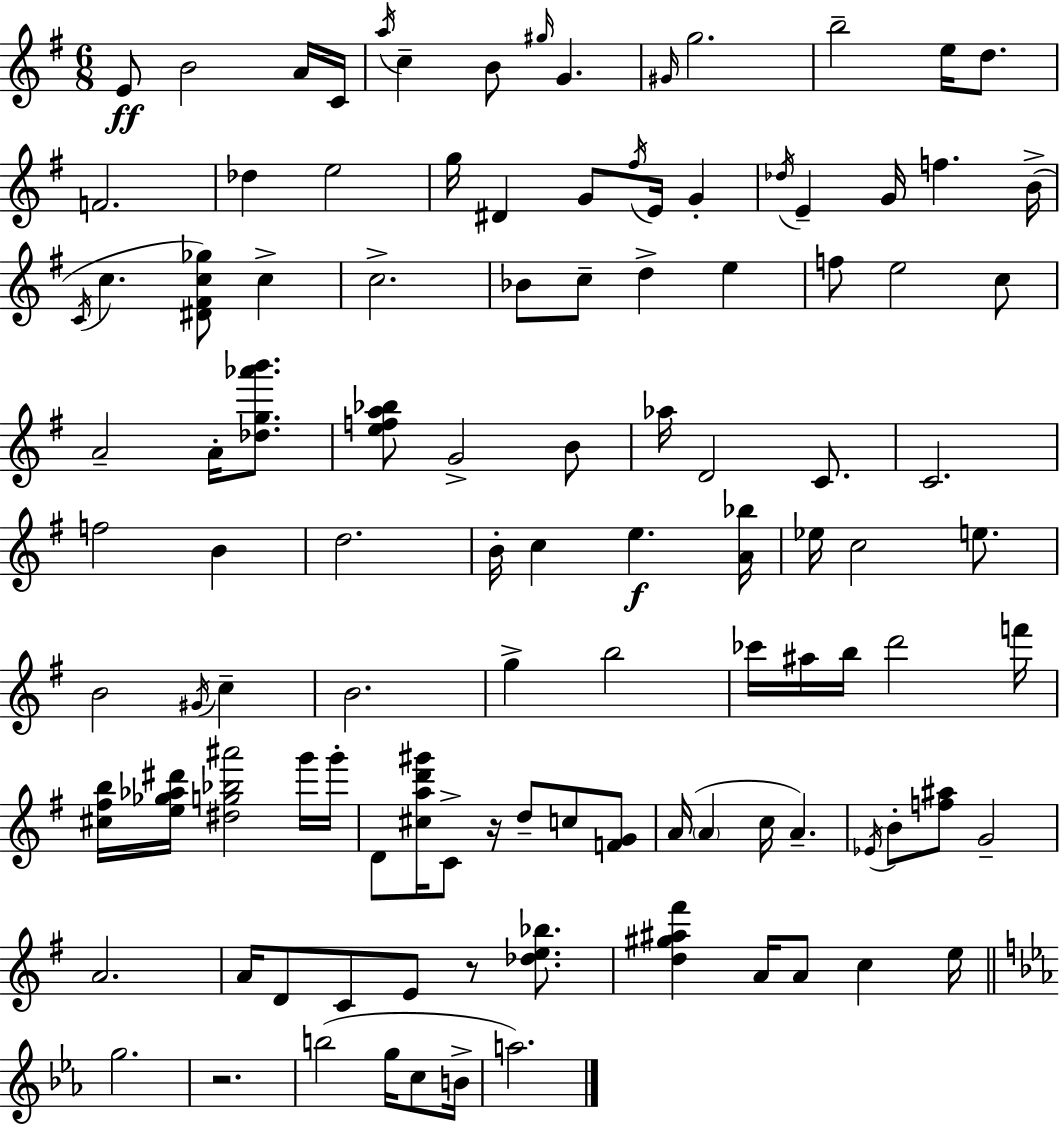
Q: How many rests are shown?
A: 3